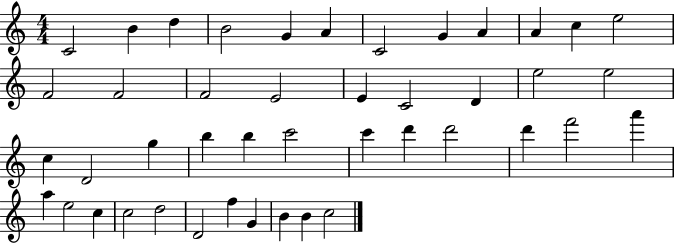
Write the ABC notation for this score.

X:1
T:
M:4/4
L:1/8
K:C
C4 B2 d2 | B4 G2 A2 | C4 G2 A2 | A2 c2 e4 |
F4 F4 | F4 E4 | E2 C4 D2 | e4 e4 |
c2 D4 g2 | b2 b2 c'4 | c'2 d'2 d'4 | d'2 f'4 a'2 |
a2 e4 c2 | c4 d4 | D4 f2 G2 | B2 B2 c4 |]